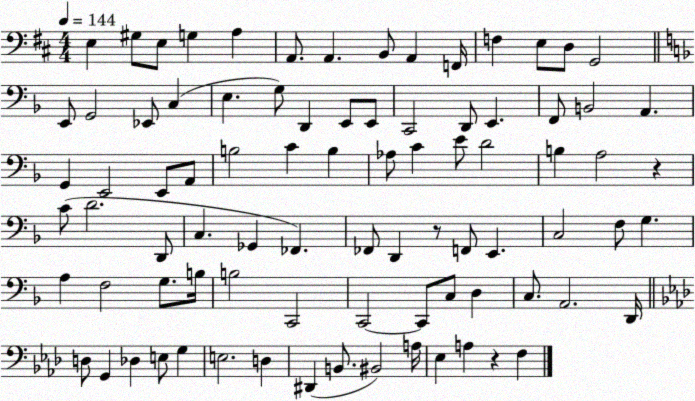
X:1
T:
M:4/4
L:1/8
Q:1/4=144
K:D clef=bass
E,2 ^G, E, =G,2 A,2 | A,,3/2 A,,3 B,, A,,2 =F,,/2 | =F,2 E, D, G,,4 ||
K:F clef=bass
E,, G,,4 _E,, (C,2 | E,3 G,) D,,2 E,, E,, | C,,4 D,, E,,3 | F,, =B,,4 A,,3 |
G,,2 E,,4 E,, A,, | =B,4 C2 =B,2 | _A, C2 E D4 | =B,2 A,4 z2 |
(C D6 D,, | C,3 _G,,2 _F,,3) | _F,, D,,2 z =F,, E,,3 | C,4 F, G,3 |
A,2 F,4 G,3/2 =B,/2 | =B,4 C,,4 | C,,4- C,, C, D,2 | C,3/2 A,,6 D,,/2 ||
K:Fm clef=bass
=D, G,,2 _D,2 =E, G,2 | =E,6 =D,2 | (^D,,2 =B,,3/2 ^B,,4) =A,/2 | E,2 =A,2 z2 F,2 |]